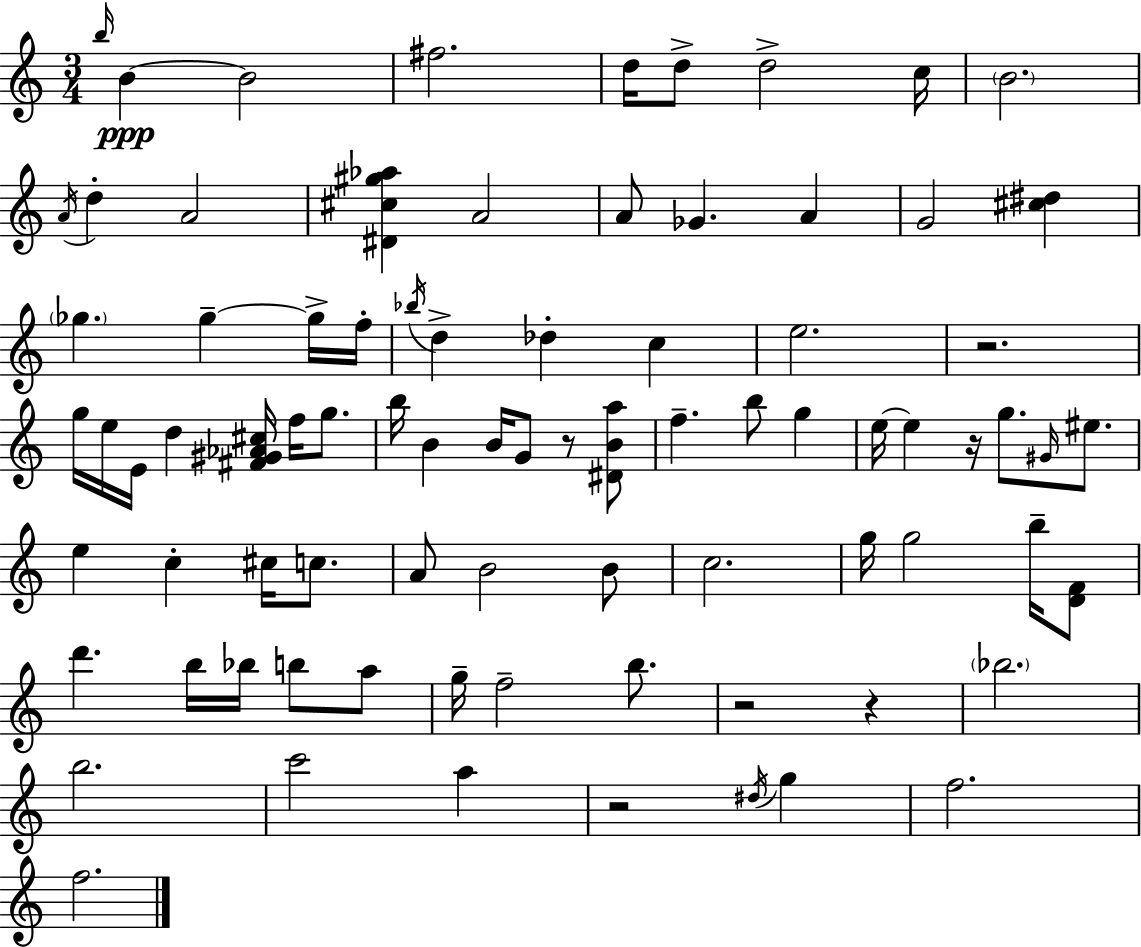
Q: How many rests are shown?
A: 6